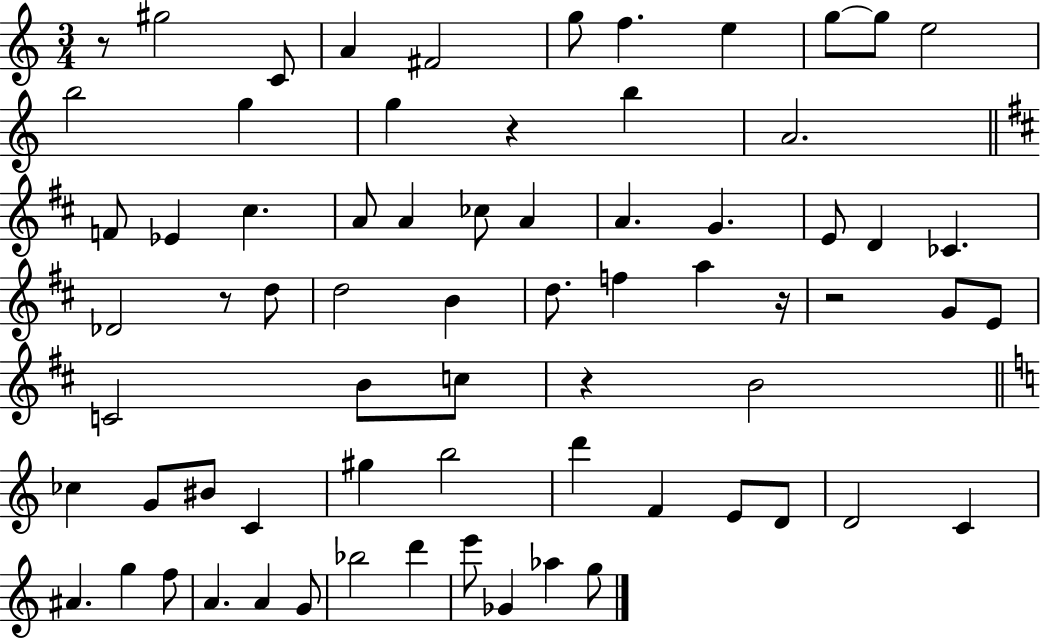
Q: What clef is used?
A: treble